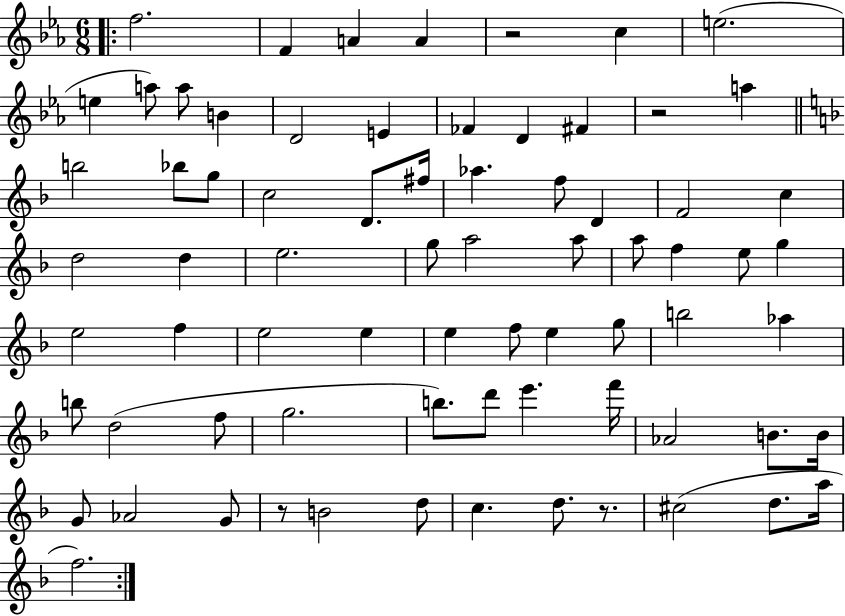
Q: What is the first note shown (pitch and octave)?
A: F5